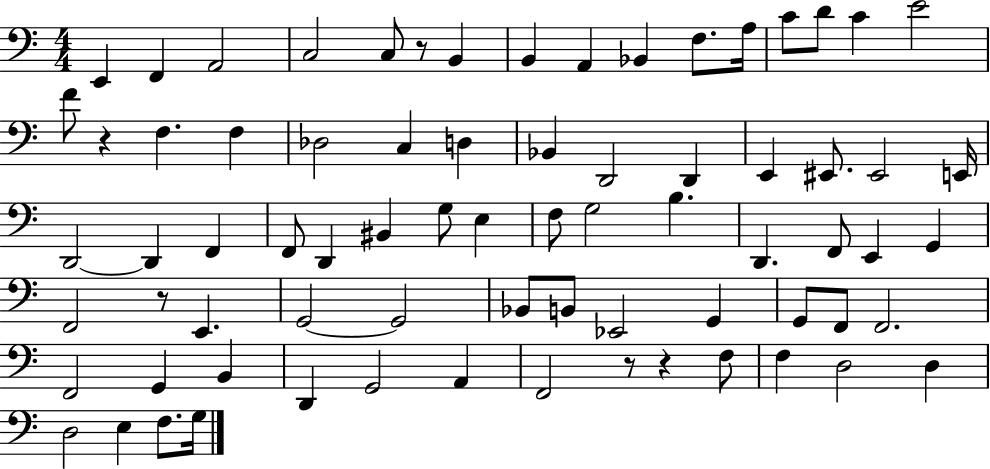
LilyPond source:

{
  \clef bass
  \numericTimeSignature
  \time 4/4
  \key c \major
  e,4 f,4 a,2 | c2 c8 r8 b,4 | b,4 a,4 bes,4 f8. a16 | c'8 d'8 c'4 e'2 | \break f'8 r4 f4. f4 | des2 c4 d4 | bes,4 d,2 d,4 | e,4 eis,8. eis,2 e,16 | \break d,2~ d,4 f,4 | f,8 d,4 bis,4 g8 e4 | f8 g2 b4. | d,4. f,8 e,4 g,4 | \break f,2 r8 e,4. | g,2~ g,2 | bes,8 b,8 ees,2 g,4 | g,8 f,8 f,2. | \break f,2 g,4 b,4 | d,4 g,2 a,4 | f,2 r8 r4 f8 | f4 d2 d4 | \break d2 e4 f8. g16 | \bar "|."
}